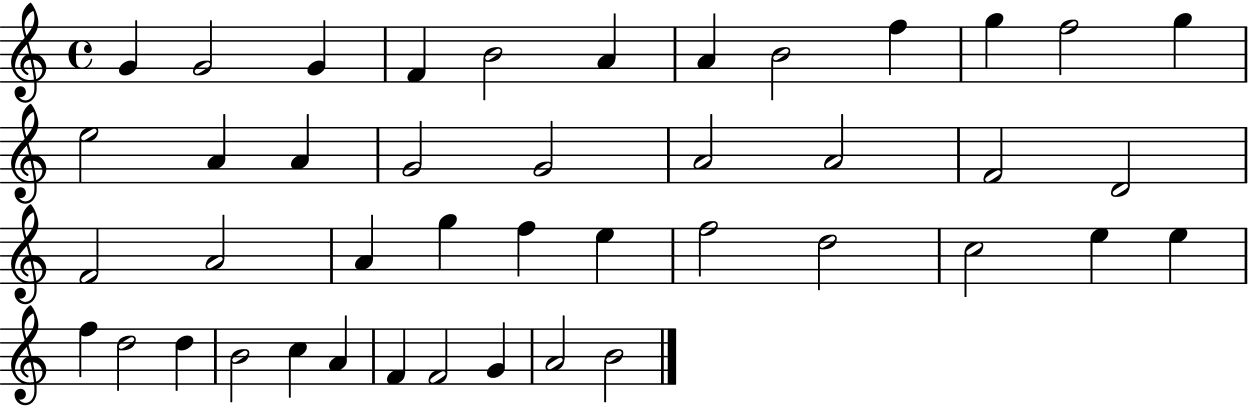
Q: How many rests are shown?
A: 0